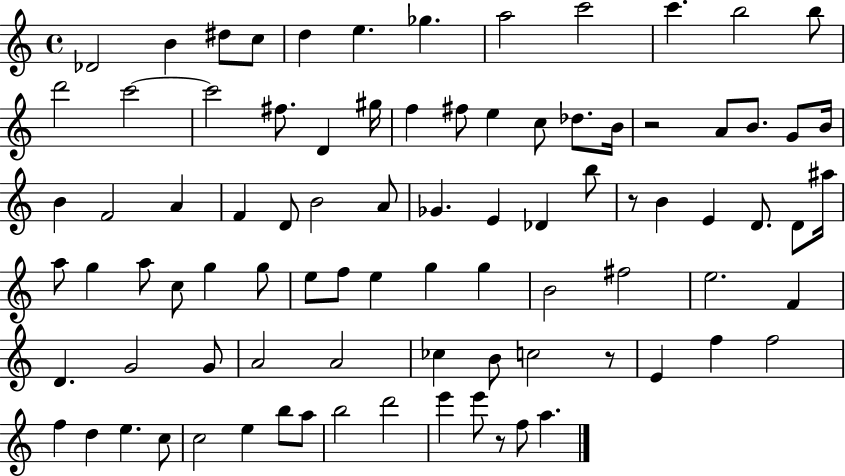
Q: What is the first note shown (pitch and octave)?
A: Db4